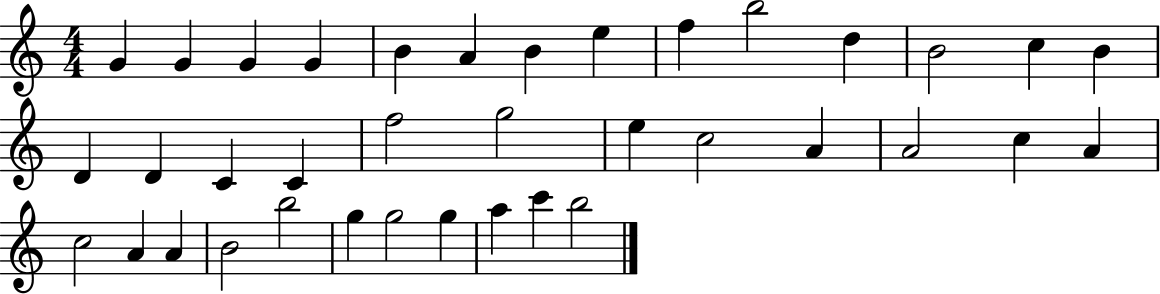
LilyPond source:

{
  \clef treble
  \numericTimeSignature
  \time 4/4
  \key c \major
  g'4 g'4 g'4 g'4 | b'4 a'4 b'4 e''4 | f''4 b''2 d''4 | b'2 c''4 b'4 | \break d'4 d'4 c'4 c'4 | f''2 g''2 | e''4 c''2 a'4 | a'2 c''4 a'4 | \break c''2 a'4 a'4 | b'2 b''2 | g''4 g''2 g''4 | a''4 c'''4 b''2 | \break \bar "|."
}